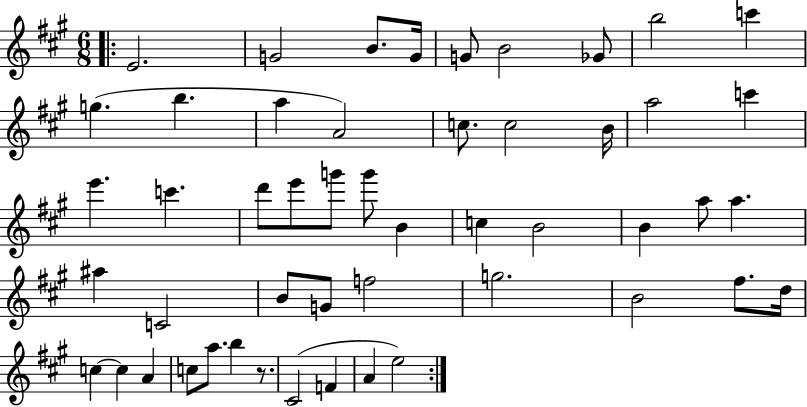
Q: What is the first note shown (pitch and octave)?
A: E4